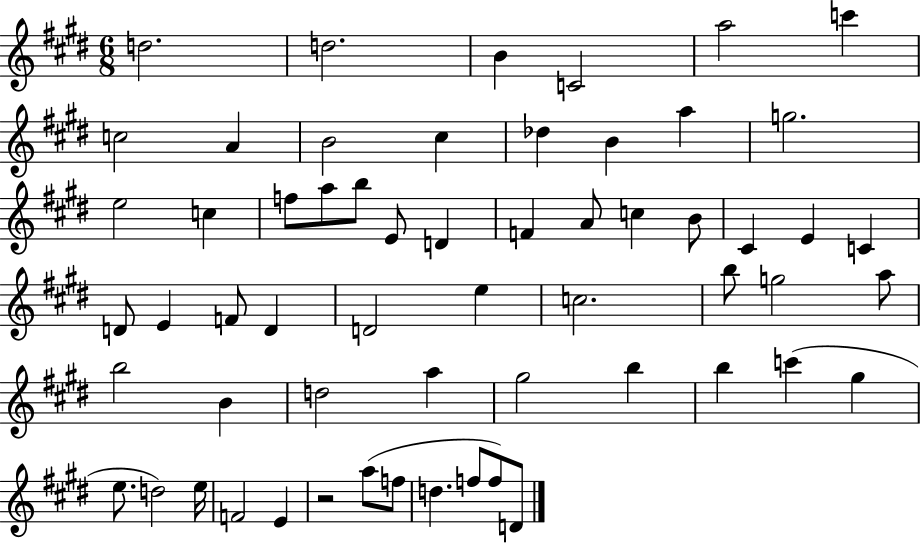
X:1
T:
M:6/8
L:1/8
K:E
=d6 | =d6 | B2 =C4 | a4 =c'2 |
=c4 A2 | B4 c2 | _d2 B2 a2 | =g6 |
e4 =c2 | =f a b E =D2 | =F2 A =c2 B | C2 E2 =C2 |
=D E2 =F =D2 | =D4 e2 | =c6 | b =g4 a |
b4 B2 | =d4 a2 | g4 b2 | b2 (=c'2 g2 |
e3/2 =d4) e/2 | =F4 E2 | z4 (a =f | =d3 =f =f) =D |]